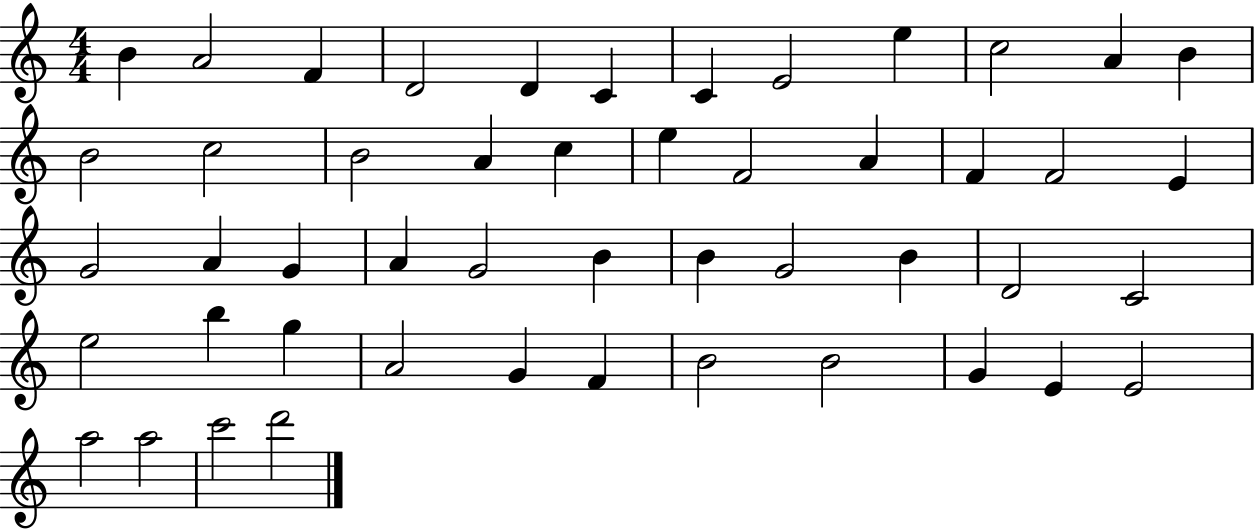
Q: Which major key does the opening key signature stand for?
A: C major